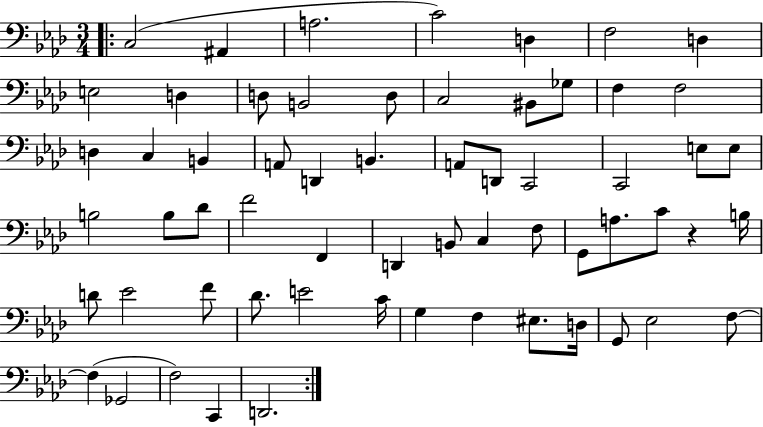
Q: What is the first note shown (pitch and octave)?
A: C3